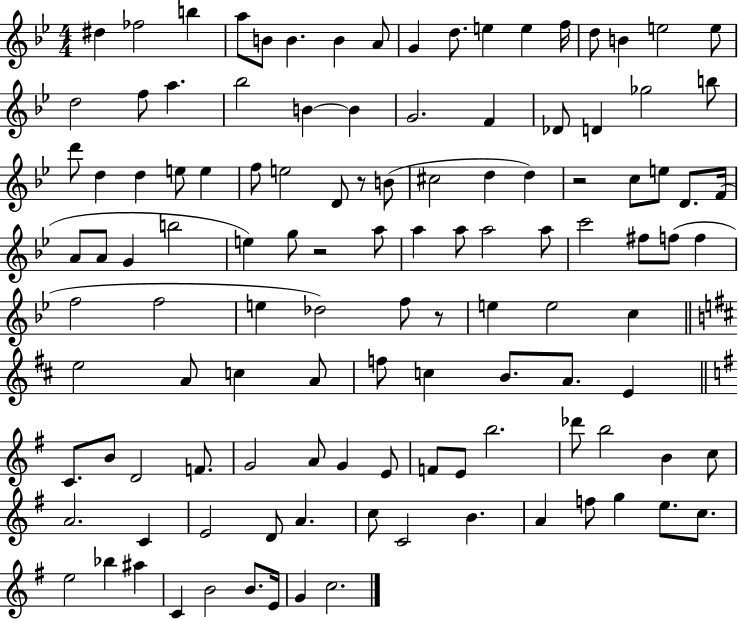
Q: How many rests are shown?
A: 4